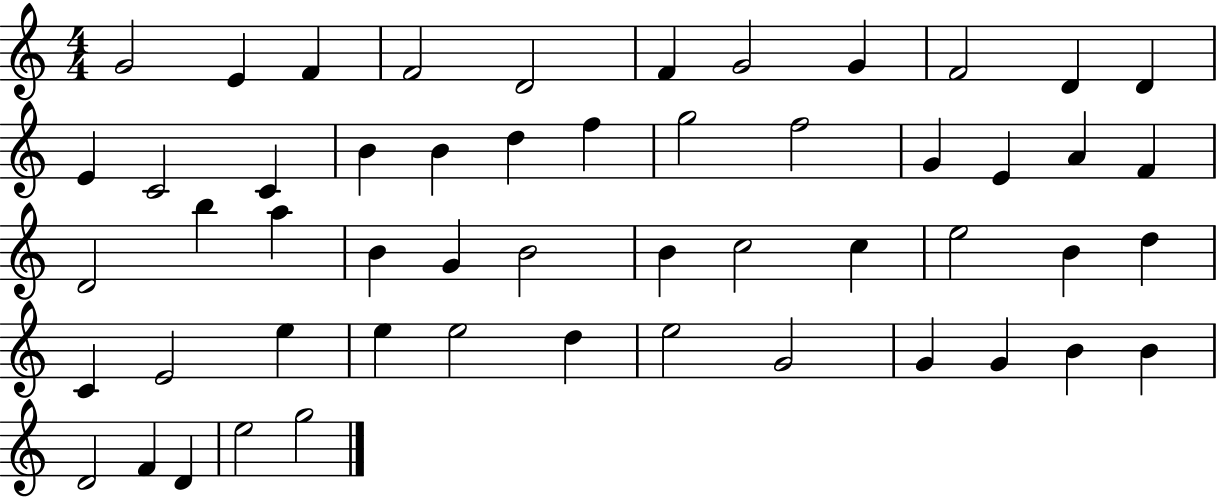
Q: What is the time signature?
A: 4/4